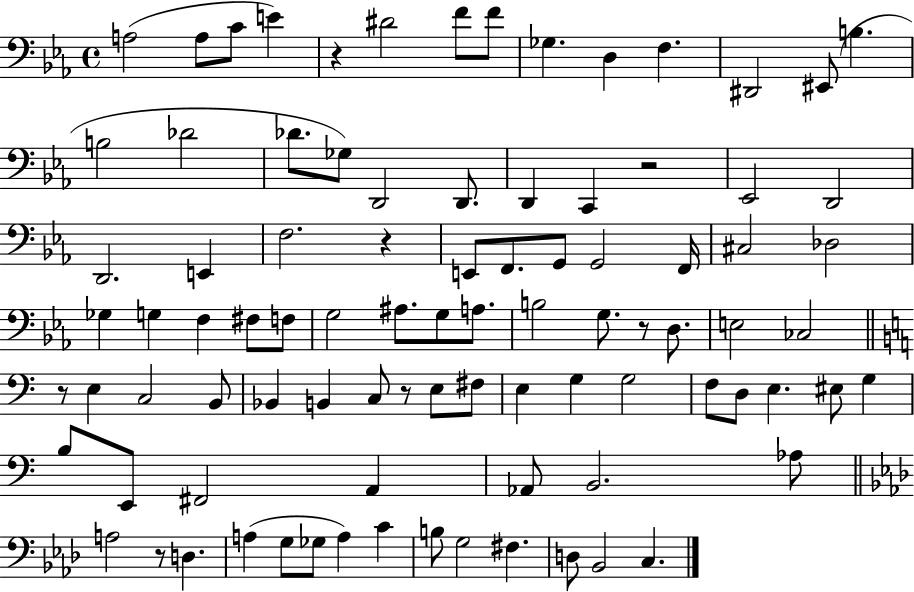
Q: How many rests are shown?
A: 7